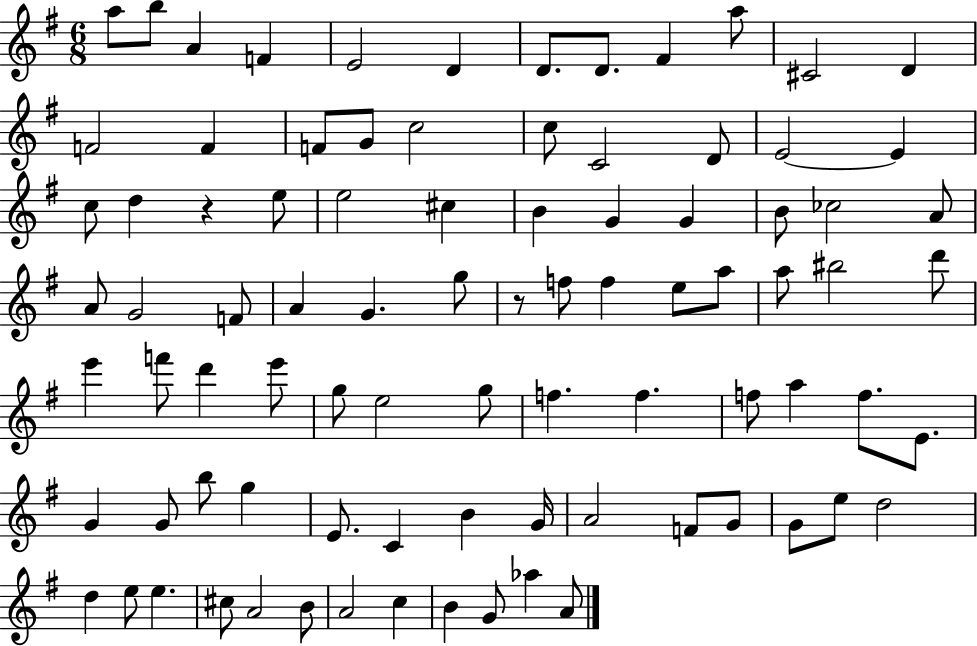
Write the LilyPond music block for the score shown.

{
  \clef treble
  \numericTimeSignature
  \time 6/8
  \key g \major
  a''8 b''8 a'4 f'4 | e'2 d'4 | d'8. d'8. fis'4 a''8 | cis'2 d'4 | \break f'2 f'4 | f'8 g'8 c''2 | c''8 c'2 d'8 | e'2~ e'4 | \break c''8 d''4 r4 e''8 | e''2 cis''4 | b'4 g'4 g'4 | b'8 ces''2 a'8 | \break a'8 g'2 f'8 | a'4 g'4. g''8 | r8 f''8 f''4 e''8 a''8 | a''8 bis''2 d'''8 | \break e'''4 f'''8 d'''4 e'''8 | g''8 e''2 g''8 | f''4. f''4. | f''8 a''4 f''8. e'8. | \break g'4 g'8 b''8 g''4 | e'8. c'4 b'4 g'16 | a'2 f'8 g'8 | g'8 e''8 d''2 | \break d''4 e''8 e''4. | cis''8 a'2 b'8 | a'2 c''4 | b'4 g'8 aes''4 a'8 | \break \bar "|."
}